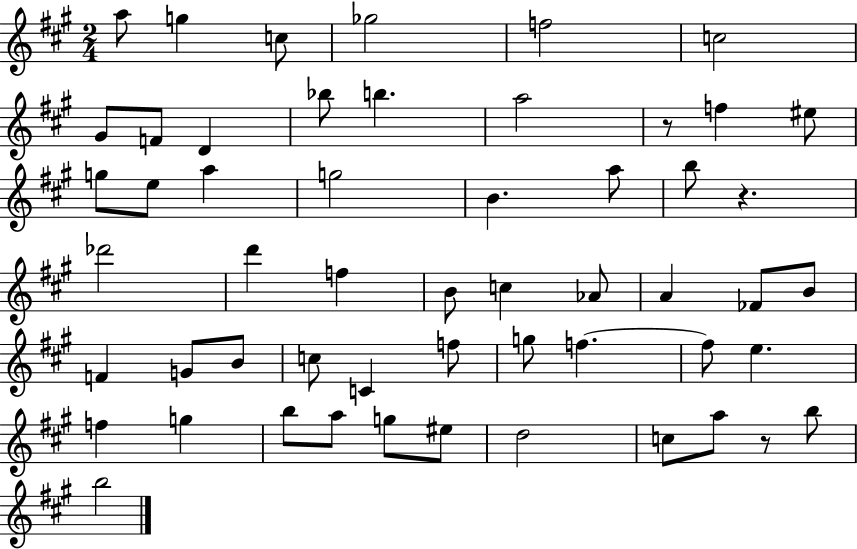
X:1
T:
M:2/4
L:1/8
K:A
a =g2 =c | _g4 | =f4 | =c4 |
G =F D2 | _b =b3 | a4 | z =f2 ^e |
=g e a2 | =g4 | B3 a | b z3 |
_d'4 | d'2 =f2 | B =c2 _A | A2 _F B |
=F2 =G B | =c =C2 =f | =g =f3- | =f e3 |
=f2 =g2 | b a =g ^e | d4 | =c a z b |
b4 |]